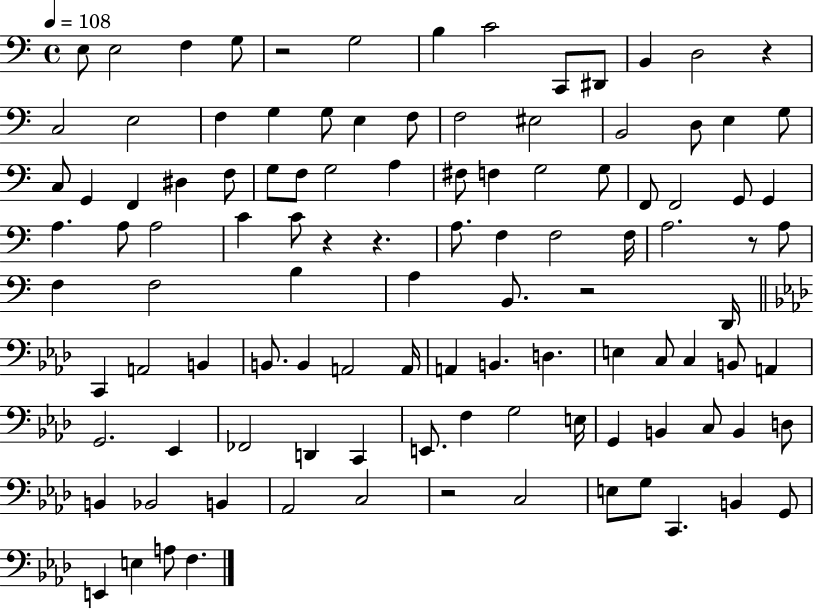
{
  \clef bass
  \time 4/4
  \defaultTimeSignature
  \key c \major
  \tempo 4 = 108
  e8 e2 f4 g8 | r2 g2 | b4 c'2 c,8 dis,8 | b,4 d2 r4 | \break c2 e2 | f4 g4 g8 e4 f8 | f2 eis2 | b,2 d8 e4 g8 | \break c8 g,4 f,4 dis4 f8 | g8 f8 g2 a4 | fis8 f4 g2 g8 | f,8 f,2 g,8 g,4 | \break a4. a8 a2 | c'4 c'8 r4 r4. | a8. f4 f2 f16 | a2. r8 a8 | \break f4 f2 b4 | a4 b,8. r2 d,16 | \bar "||" \break \key aes \major c,4 a,2 b,4 | b,8. b,4 a,2 a,16 | a,4 b,4. d4. | e4 c8 c4 b,8 a,4 | \break g,2. ees,4 | fes,2 d,4 c,4 | e,8. f4 g2 e16 | g,4 b,4 c8 b,4 d8 | \break b,4 bes,2 b,4 | aes,2 c2 | r2 c2 | e8 g8 c,4. b,4 g,8 | \break e,4 e4 a8 f4. | \bar "|."
}